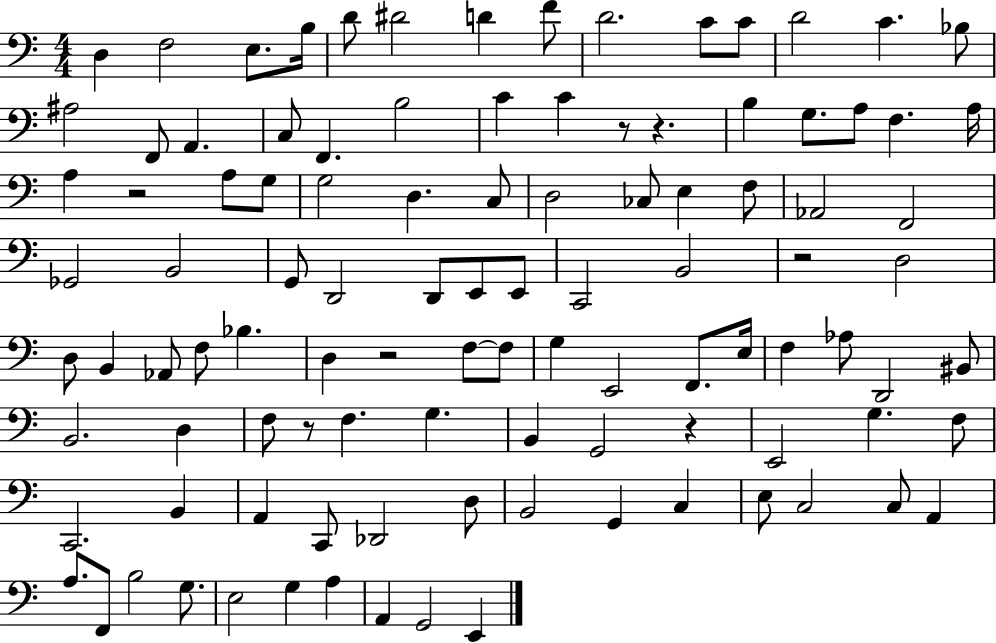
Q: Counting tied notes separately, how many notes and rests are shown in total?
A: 105